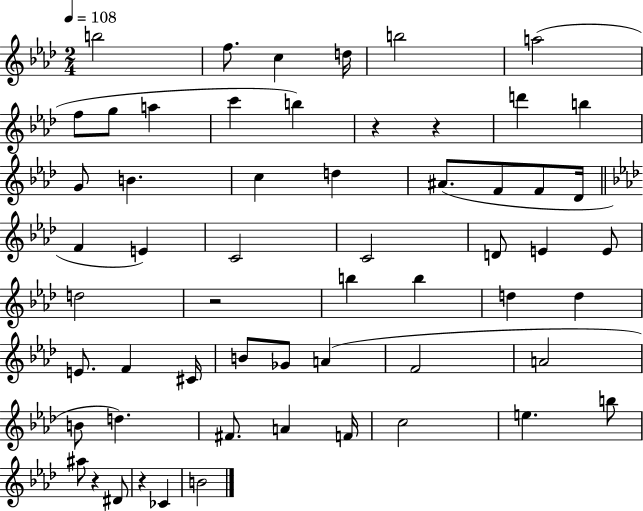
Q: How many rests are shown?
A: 5